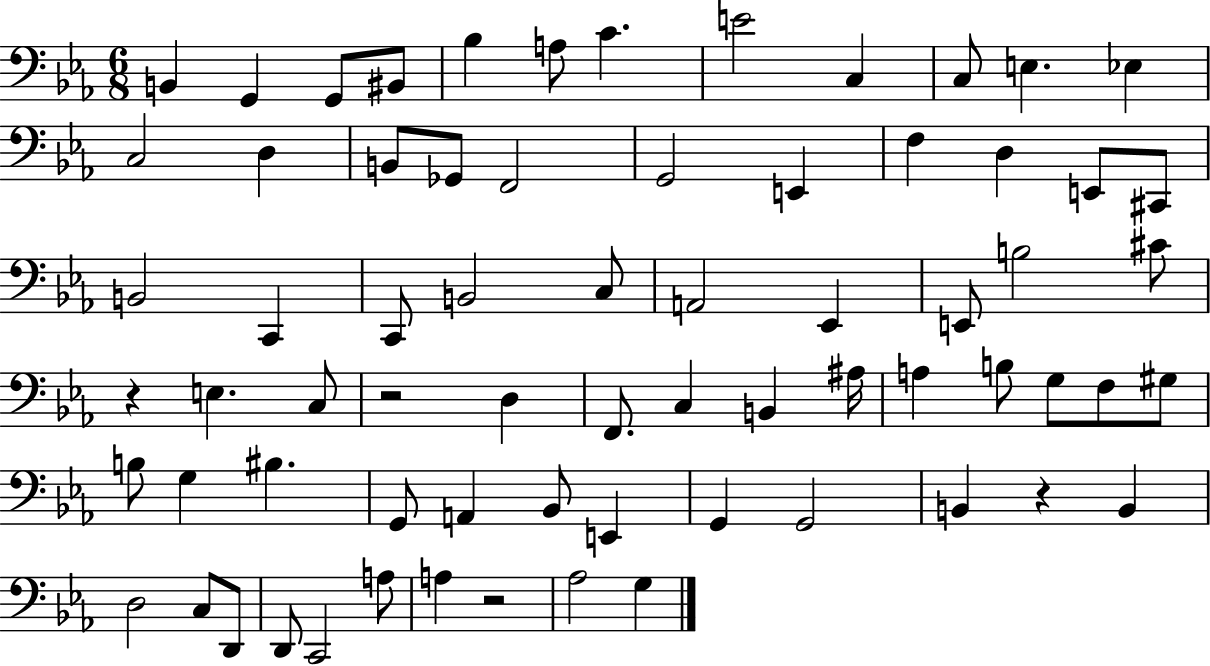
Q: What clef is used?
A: bass